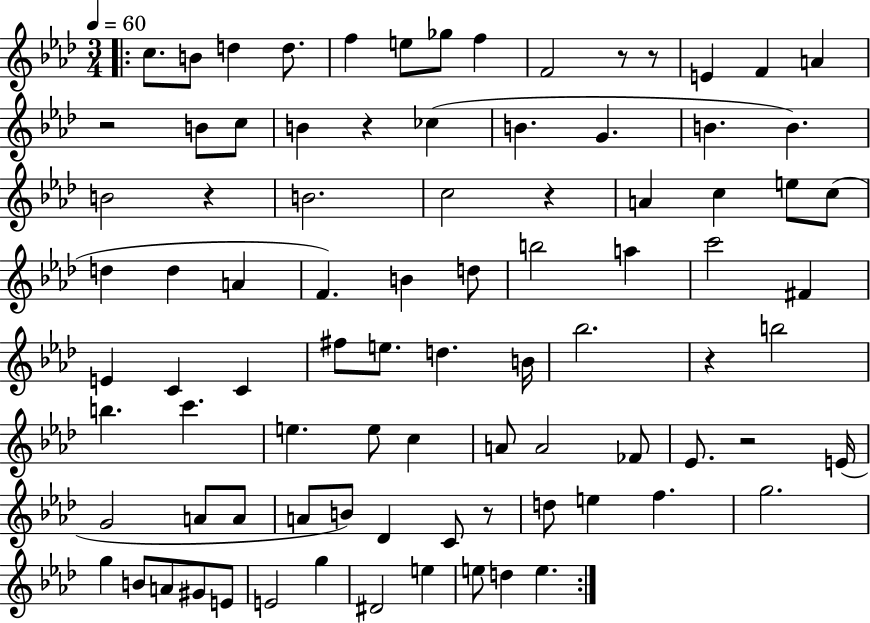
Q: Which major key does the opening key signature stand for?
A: Ab major